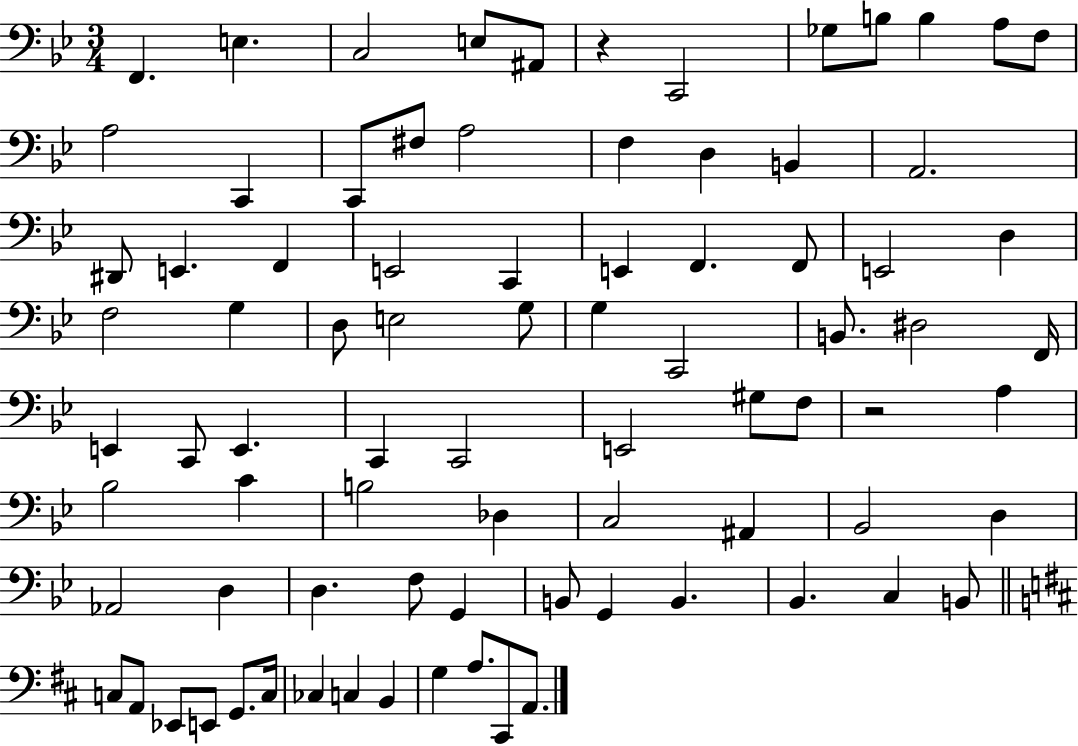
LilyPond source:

{
  \clef bass
  \numericTimeSignature
  \time 3/4
  \key bes \major
  f,4. e4. | c2 e8 ais,8 | r4 c,2 | ges8 b8 b4 a8 f8 | \break a2 c,4 | c,8 fis8 a2 | f4 d4 b,4 | a,2. | \break dis,8 e,4. f,4 | e,2 c,4 | e,4 f,4. f,8 | e,2 d4 | \break f2 g4 | d8 e2 g8 | g4 c,2 | b,8. dis2 f,16 | \break e,4 c,8 e,4. | c,4 c,2 | e,2 gis8 f8 | r2 a4 | \break bes2 c'4 | b2 des4 | c2 ais,4 | bes,2 d4 | \break aes,2 d4 | d4. f8 g,4 | b,8 g,4 b,4. | bes,4. c4 b,8 | \break \bar "||" \break \key d \major c8 a,8 ees,8 e,8 g,8. c16 | ces4 c4 b,4 | g4 a8. cis,8 a,8. | \bar "|."
}